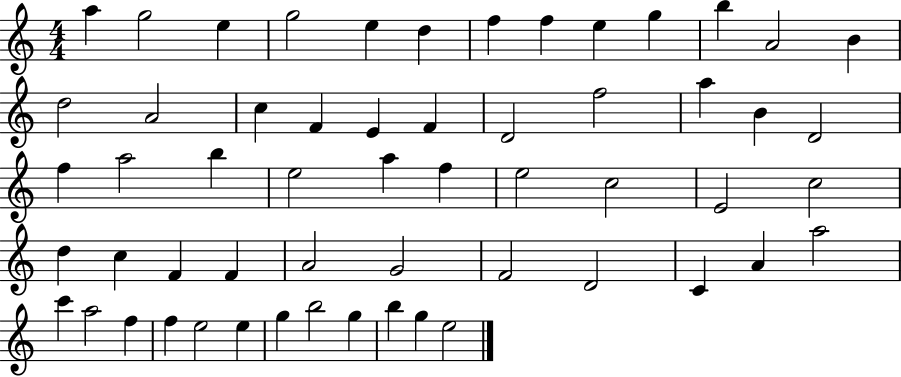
A5/q G5/h E5/q G5/h E5/q D5/q F5/q F5/q E5/q G5/q B5/q A4/h B4/q D5/h A4/h C5/q F4/q E4/q F4/q D4/h F5/h A5/q B4/q D4/h F5/q A5/h B5/q E5/h A5/q F5/q E5/h C5/h E4/h C5/h D5/q C5/q F4/q F4/q A4/h G4/h F4/h D4/h C4/q A4/q A5/h C6/q A5/h F5/q F5/q E5/h E5/q G5/q B5/h G5/q B5/q G5/q E5/h